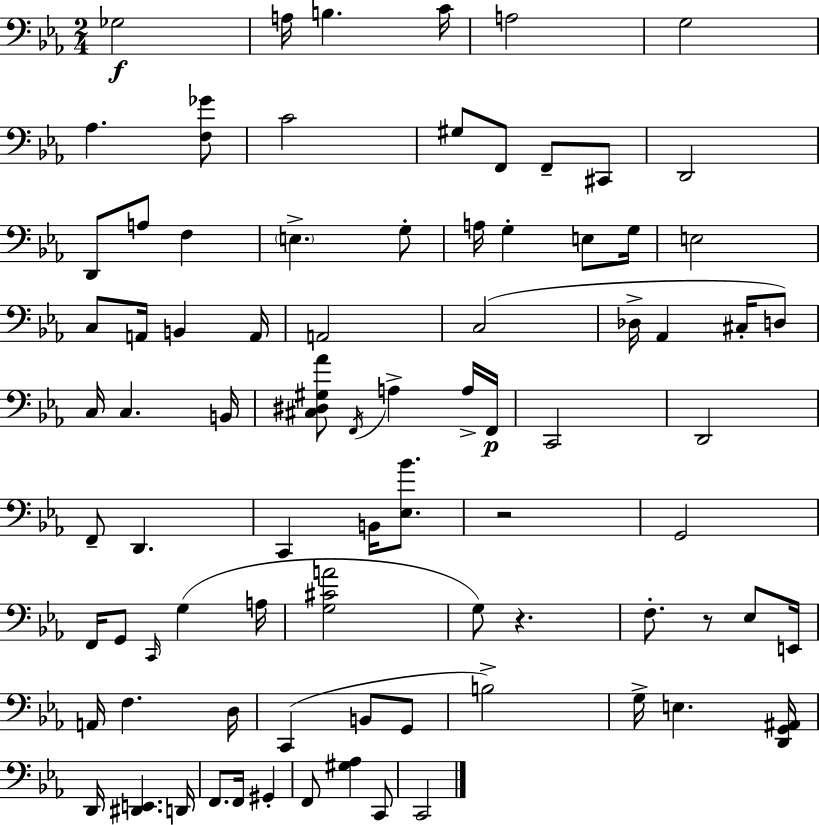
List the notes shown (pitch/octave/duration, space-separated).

Gb3/h A3/s B3/q. C4/s A3/h G3/h Ab3/q. [F3,Gb4]/e C4/h G#3/e F2/e F2/e C#2/e D2/h D2/e A3/e F3/q E3/q. G3/e A3/s G3/q E3/e G3/s E3/h C3/e A2/s B2/q A2/s A2/h C3/h Db3/s Ab2/q C#3/s D3/e C3/s C3/q. B2/s [C#3,D#3,G#3,Ab4]/e {F2/s} A3/q A3/s F2/s C2/h D2/h F2/e D2/q. C2/q B2/s [Eb3,Bb4]/e. R/h G2/h F2/s G2/e {C2/s} G3/q A3/s [G3,C#4,A4]/h G3/e R/q. F3/e. R/e Eb3/e E2/s A2/s F3/q. D3/s C2/q B2/e G2/e B3/h G3/s E3/q. [D2,G2,A#2]/s D2/s [D#2,E2]/q. D2/s F2/e. F2/s G#2/q F2/e [G#3,Ab3]/q C2/e C2/h